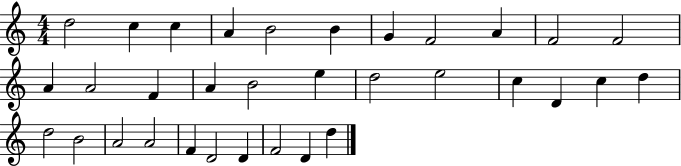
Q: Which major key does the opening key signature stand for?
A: C major